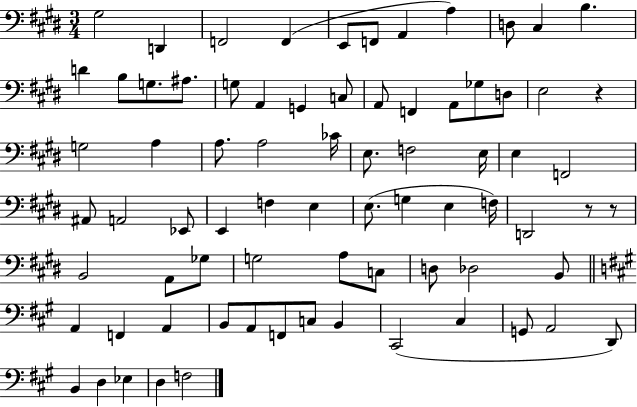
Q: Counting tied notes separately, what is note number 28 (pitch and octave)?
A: A3